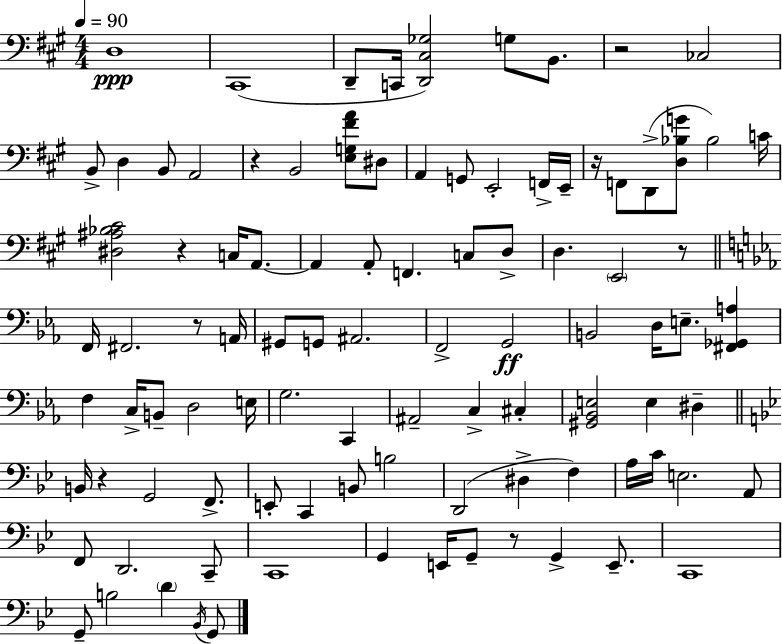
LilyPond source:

{
  \clef bass
  \numericTimeSignature
  \time 4/4
  \key a \major
  \tempo 4 = 90
  d1\ppp | cis,1( | d,8-- c,16 <d, cis ges>2) g8 b,8. | r2 ces2 | \break b,8-> d4 b,8 a,2 | r4 b,2 <e g fis' a'>8 dis8 | a,4 g,8 e,2-. f,16-> e,16-- | r16 f,8 d,8->( <d bes g'>8 bes2) c'16 | \break <dis ais bes cis'>2 r4 c16 a,8.~ | a,4 a,8-. f,4. c8 d8-> | d4. \parenthesize e,2 r8 | \bar "||" \break \key ees \major f,16 fis,2. r8 a,16 | gis,8 g,8 ais,2. | f,2-> g,2\ff | b,2 d16 e8.-- <fis, ges, a>4 | \break f4 c16-> b,8-- d2 e16 | g2. c,4 | ais,2-- c4-> cis4-. | <gis, bes, e>2 e4 dis4-- | \break \bar "||" \break \key g \minor b,16 r4 g,2 f,8.-> | e,8-. c,4 b,8 b2 | d,2( dis4-> f4) | a16 c'16 e2. a,8 | \break f,8 d,2. c,8-- | c,1 | g,4 e,16 g,8-- r8 g,4-> e,8.-- | c,1 | \break g,8-- b2 \parenthesize d'4 \acciaccatura { bes,16 } g,8 | \bar "|."
}